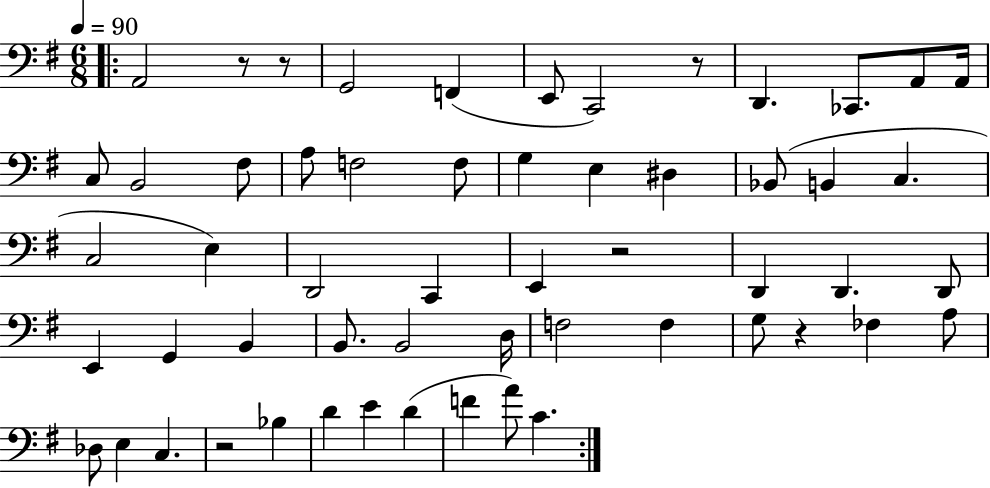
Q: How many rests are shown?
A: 6